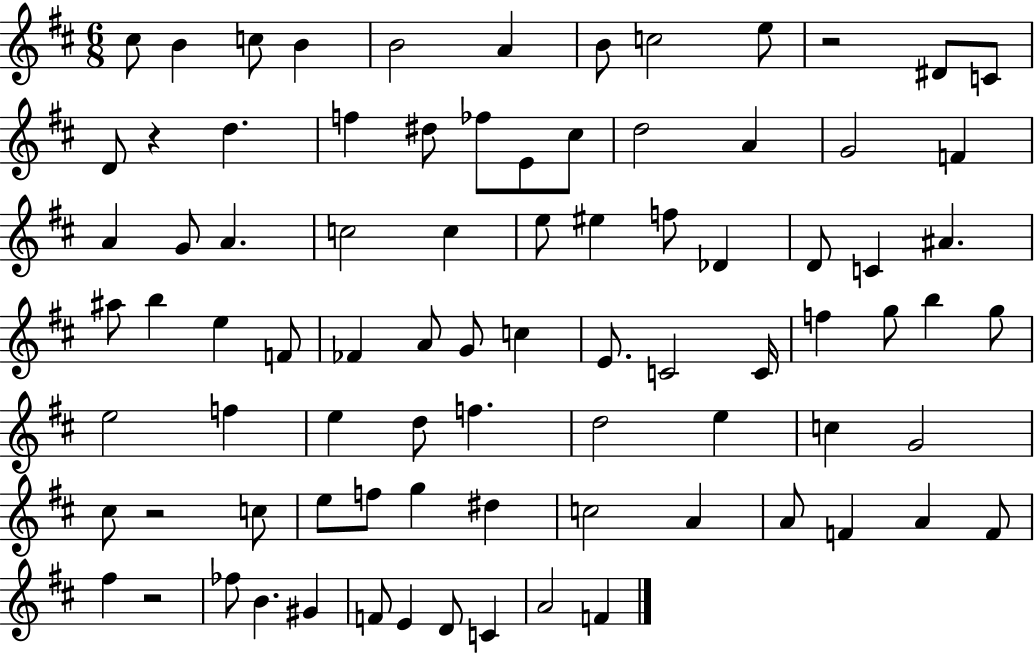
C#5/e B4/q C5/e B4/q B4/h A4/q B4/e C5/h E5/e R/h D#4/e C4/e D4/e R/q D5/q. F5/q D#5/e Fb5/e E4/e C#5/e D5/h A4/q G4/h F4/q A4/q G4/e A4/q. C5/h C5/q E5/e E#5/q F5/e Db4/q D4/e C4/q A#4/q. A#5/e B5/q E5/q F4/e Fb4/q A4/e G4/e C5/q E4/e. C4/h C4/s F5/q G5/e B5/q G5/e E5/h F5/q E5/q D5/e F5/q. D5/h E5/q C5/q G4/h C#5/e R/h C5/e E5/e F5/e G5/q D#5/q C5/h A4/q A4/e F4/q A4/q F4/e F#5/q R/h Fb5/e B4/q. G#4/q F4/e E4/q D4/e C4/q A4/h F4/q